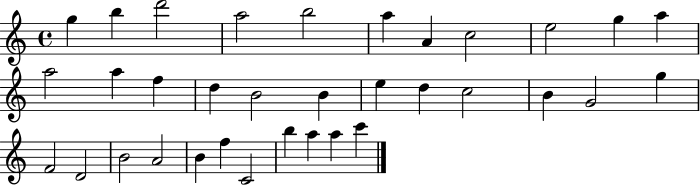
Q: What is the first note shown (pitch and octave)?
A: G5